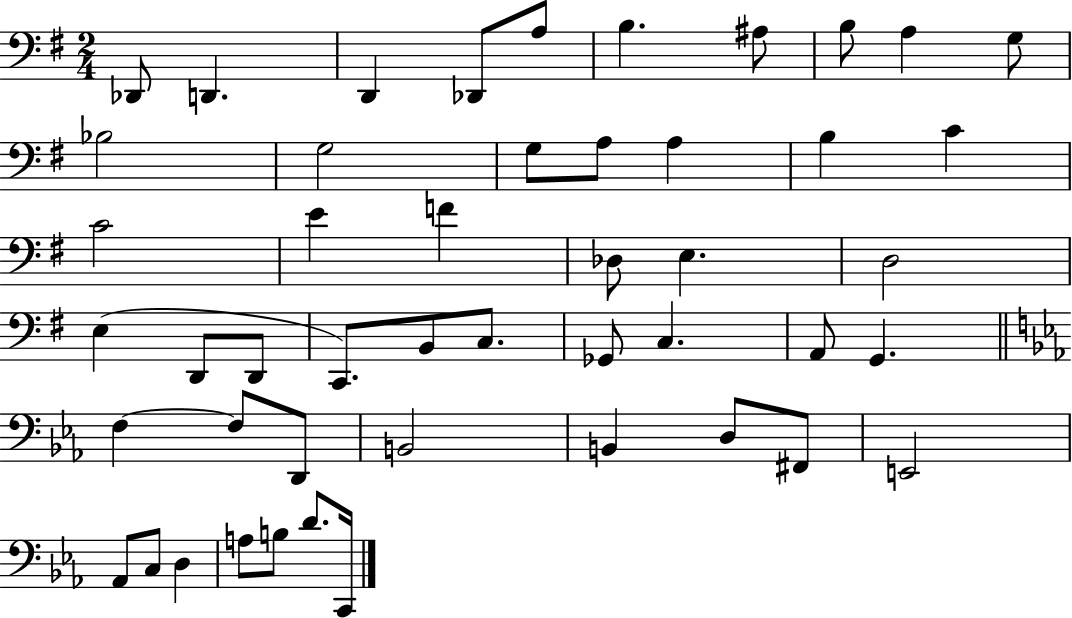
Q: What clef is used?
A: bass